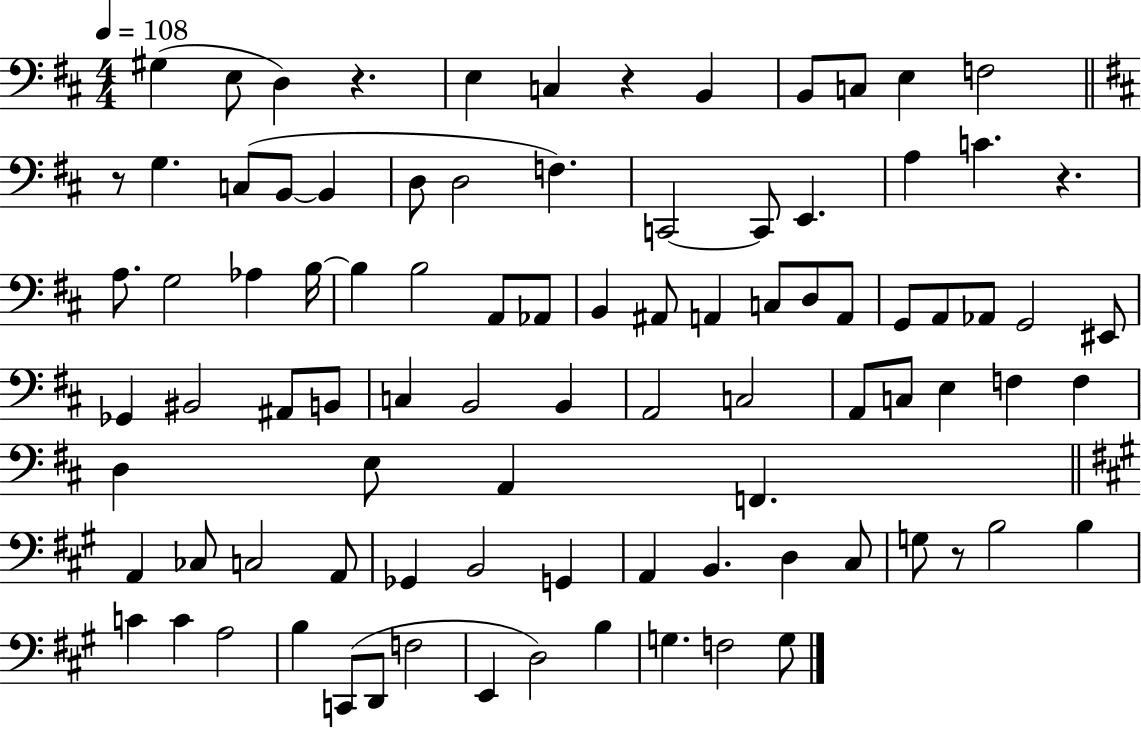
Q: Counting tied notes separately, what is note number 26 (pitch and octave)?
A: B3